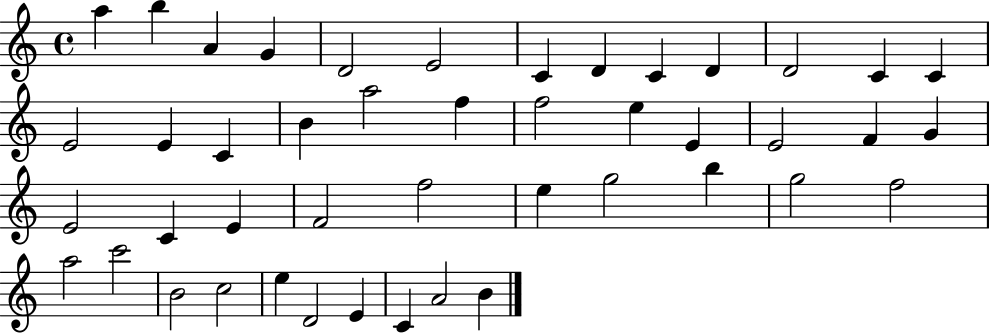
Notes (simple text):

A5/q B5/q A4/q G4/q D4/h E4/h C4/q D4/q C4/q D4/q D4/h C4/q C4/q E4/h E4/q C4/q B4/q A5/h F5/q F5/h E5/q E4/q E4/h F4/q G4/q E4/h C4/q E4/q F4/h F5/h E5/q G5/h B5/q G5/h F5/h A5/h C6/h B4/h C5/h E5/q D4/h E4/q C4/q A4/h B4/q